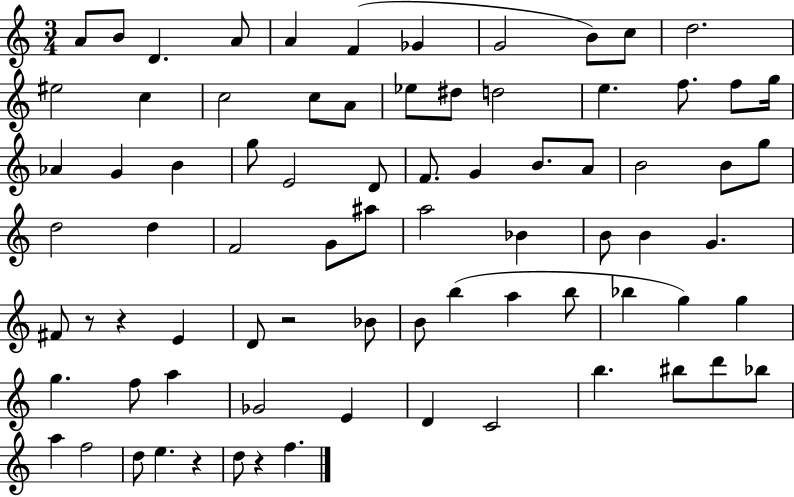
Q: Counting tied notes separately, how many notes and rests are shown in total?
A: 79